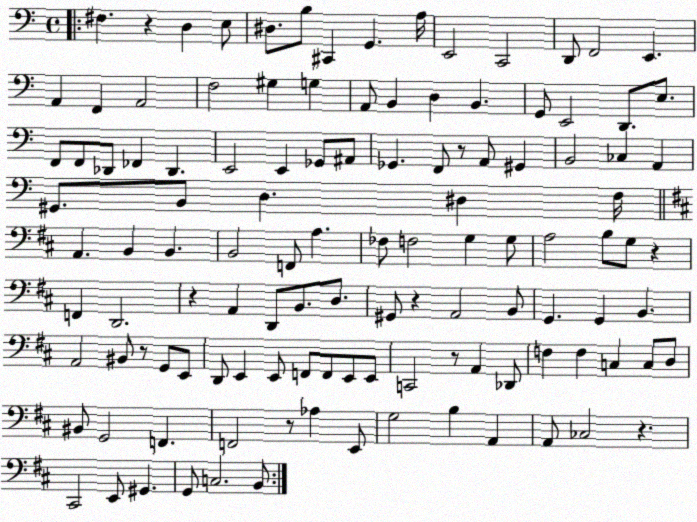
X:1
T:
M:C
L:1/8
K:C clef=bass
|: ^F,3 z2 D,2 E, | ^D,3/2 B, ^C,,2 G,,3 A,/2 | E,,4 C,,4 | D,, F,,4 E,,3 |
A,,2 F,,2 A,,4 | F,4 ^G,2 =G,2 | A,, B,,2 D,2 B,,3 | G,, E,,4 D,,3/2 E,3/2 |
F,, F,, _D,, _F,,2 _D,,3 | E,,4 E,,2 _G,, ^A,, | _G,,3 F,, z A,, ^G,,2 | B,,4 _C,2 A,,2 |
^G,,3/2 B,, D,3 ^D,2 F,/2 ||
K:D clef=bass
A,,3 B,,2 B,,3 | B,,4 =F,, A,3 | _F, =F,4 G,2 G, | A,4 B, G, z2 |
=F,,2 D,,6 | z2 A,,2 D,, B,,3/2 D,3/2 | ^G,, z2 A,,4 B,, | G,,3 G,,2 B,,3 |
A,,4 ^B,, z G,, E,, | D,, E,,2 E,, =F,, =F,, E,, E,, | =C,,4 z A,,2 _D,, | =F,2 =F,2 =C,2 =C, D, |
^B,, G,,4 =F,,3 | =F,,4 z _A,2 E,, | G,4 B,2 A,,2 | A,, _C,4 z3 |
C,,4 E,, ^G,,3 | G,, =C,6 B,, :|